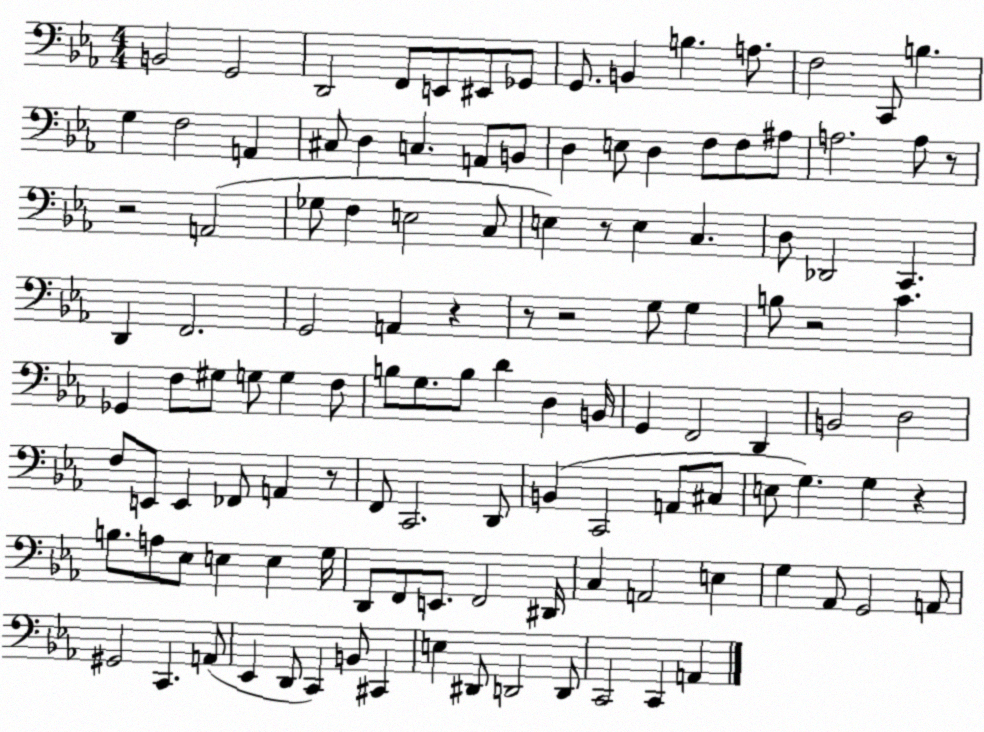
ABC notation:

X:1
T:
M:4/4
L:1/8
K:Eb clef=bass
=B,,4 G,,4 | D,,4 F,, =E,, ^E,, _G,, | G,,3/2 =B,,2 =B,3 =A,3/2 | F,4 C,, =B,3 |
G,2 F,4 =A,,2 | ^C, D,2 =C,3 =A,, =B,, | D,2 =E, D,2 F, F, ^A, | =A,6 =A, z |
z4 (=A,,4 | _G, F,2 =E,4 C, | =E,2) z =E,2 C,3 | D, _D,,4 C,,3 |
D,,2 F,,6 | G,,4 =A,,2 z2 | z z4 G, G,2 | =B, z4 C3 |
_G,,2 F, ^G, =G, =G,2 F, | =B, G,3/2 =B, D2 D,2 =B,,/2 | G,,2 F,,4 D,,2 | =B,,4 D,4 |
F, =E,, =E,,2 _F,, =A,,2 z | F,, C,,6 D,, | (=B,,2 C,,4 =A,, ^C, | =E, G,3) G,2 z2 |
=B,3/2 =A, E, =E,2 =E,2 G,/2 | D,, F,, =E,,3/2 F,,4 ^D,,/2 | C,2 =A,,4 =E,2 | G,2 A,, G,,4 =A,, |
^G,,4 C,,3 (=A,, | E,,2 D,, C,,2) =B,, ^C,,2 | =E,2 ^D,, =D,,4 =D,, | C,,4 C,,2 =A,,2 |]